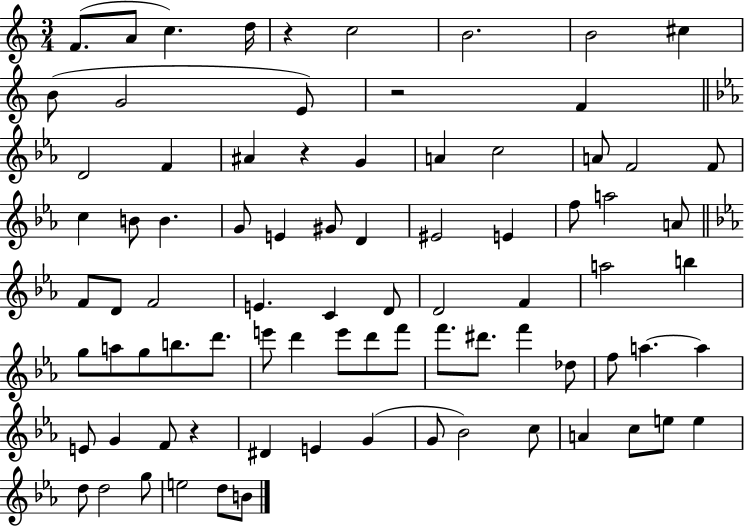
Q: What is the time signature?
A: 3/4